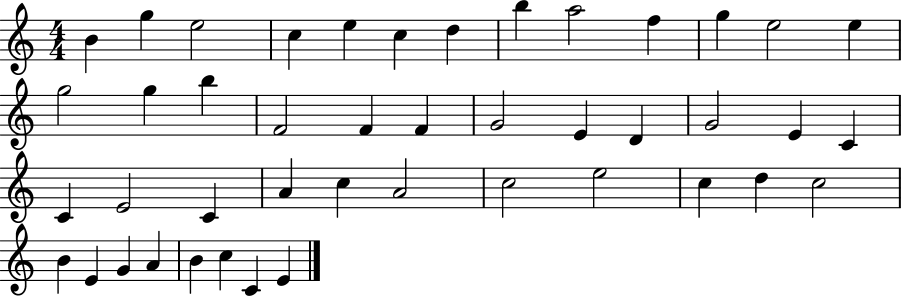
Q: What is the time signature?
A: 4/4